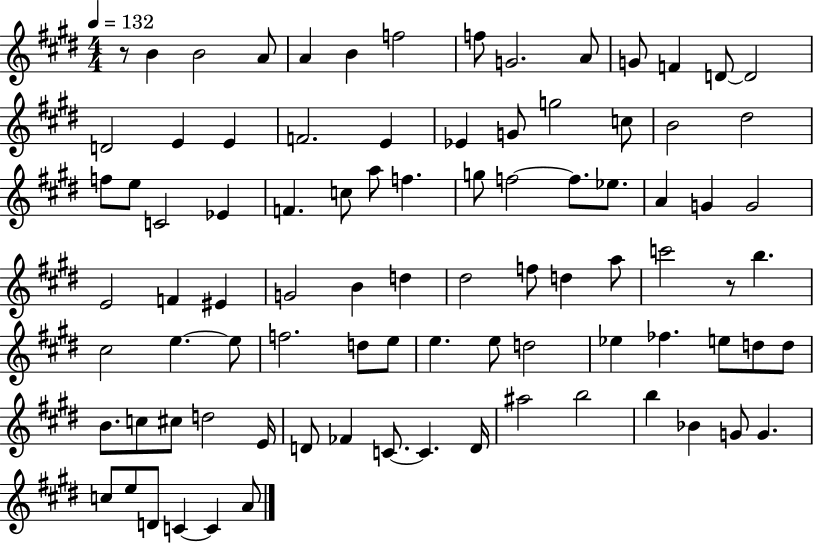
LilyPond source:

{
  \clef treble
  \numericTimeSignature
  \time 4/4
  \key e \major
  \tempo 4 = 132
  r8 b'4 b'2 a'8 | a'4 b'4 f''2 | f''8 g'2. a'8 | g'8 f'4 d'8~ d'2 | \break d'2 e'4 e'4 | f'2. e'4 | ees'4 g'8 g''2 c''8 | b'2 dis''2 | \break f''8 e''8 c'2 ees'4 | f'4. c''8 a''8 f''4. | g''8 f''2~ f''8. ees''8. | a'4 g'4 g'2 | \break e'2 f'4 eis'4 | g'2 b'4 d''4 | dis''2 f''8 d''4 a''8 | c'''2 r8 b''4. | \break cis''2 e''4.~ e''8 | f''2. d''8 e''8 | e''4. e''8 d''2 | ees''4 fes''4. e''8 d''8 d''8 | \break b'8. c''8 cis''8 d''2 e'16 | d'8 fes'4 c'8.~ c'4. d'16 | ais''2 b''2 | b''4 bes'4 g'8 g'4. | \break c''8 e''8 d'8 c'4~ c'4 a'8 | \bar "|."
}